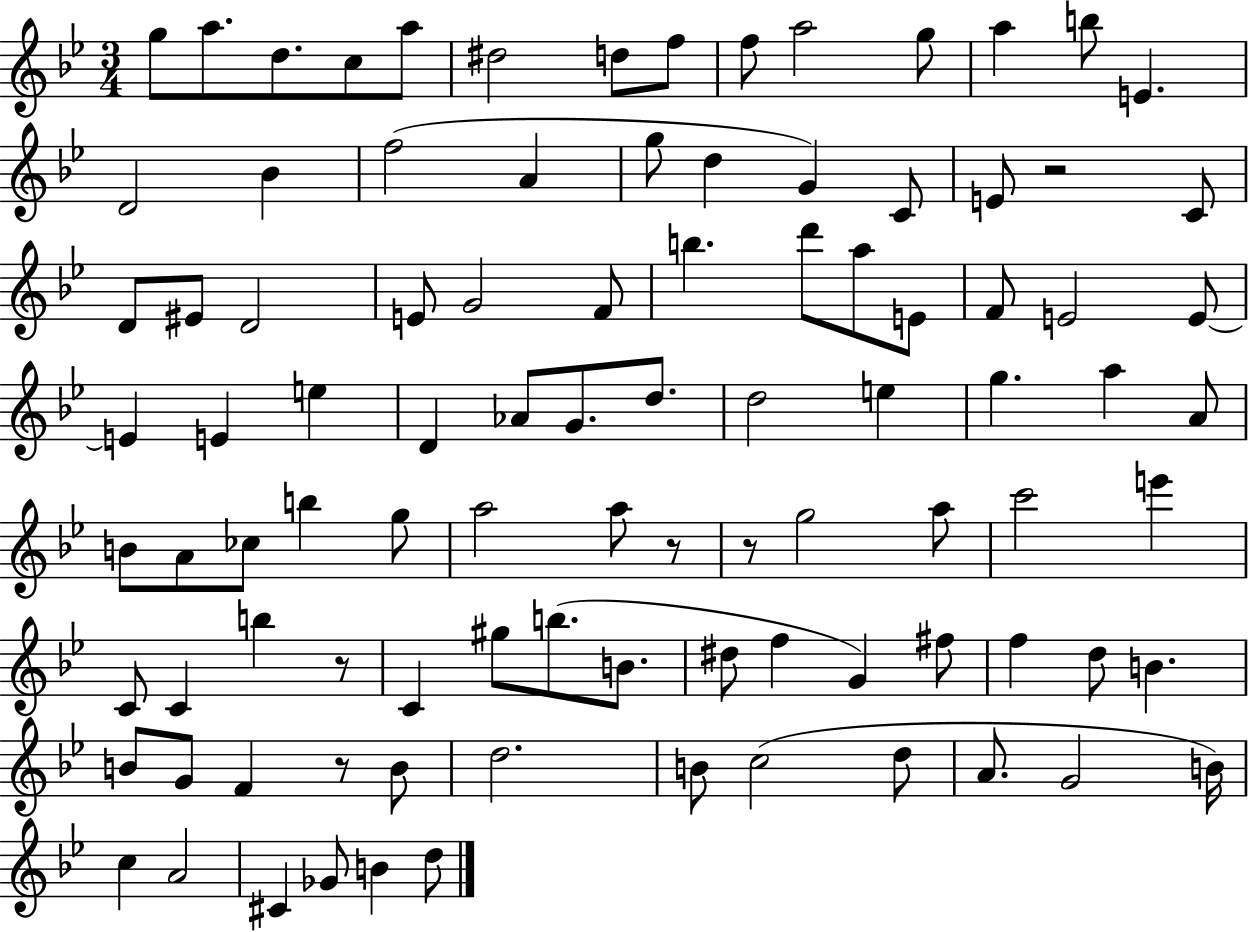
X:1
T:
M:3/4
L:1/8
K:Bb
g a3/2 d3/2 c a | ^d4 =d f | f a4 g | a2 =b =E3 |
D4 B2 | (f4 A2 | g d2 G2) C | =E z4 C |
D ^E D4 | =E G4 F | =b3 d' a =E | F =E4 =E- |
=E2 =E2 =e2 | D2 _A G3/2 d3/2 | d4 =e2 | g3 a2 A |
=B A _c =b2 g | a4 a z | z g4 a | c'4 =e'2 |
C C2 =b2 z | C2 ^g (=b3/2 =B3/2 | ^d f2 G2) ^f | f2 d =B3 |
=B G F2 z =B | d6 | =B (c4 d | A3/2 G4 =B/2) |
c2 A4 | ^C2 _G =B2 d |]